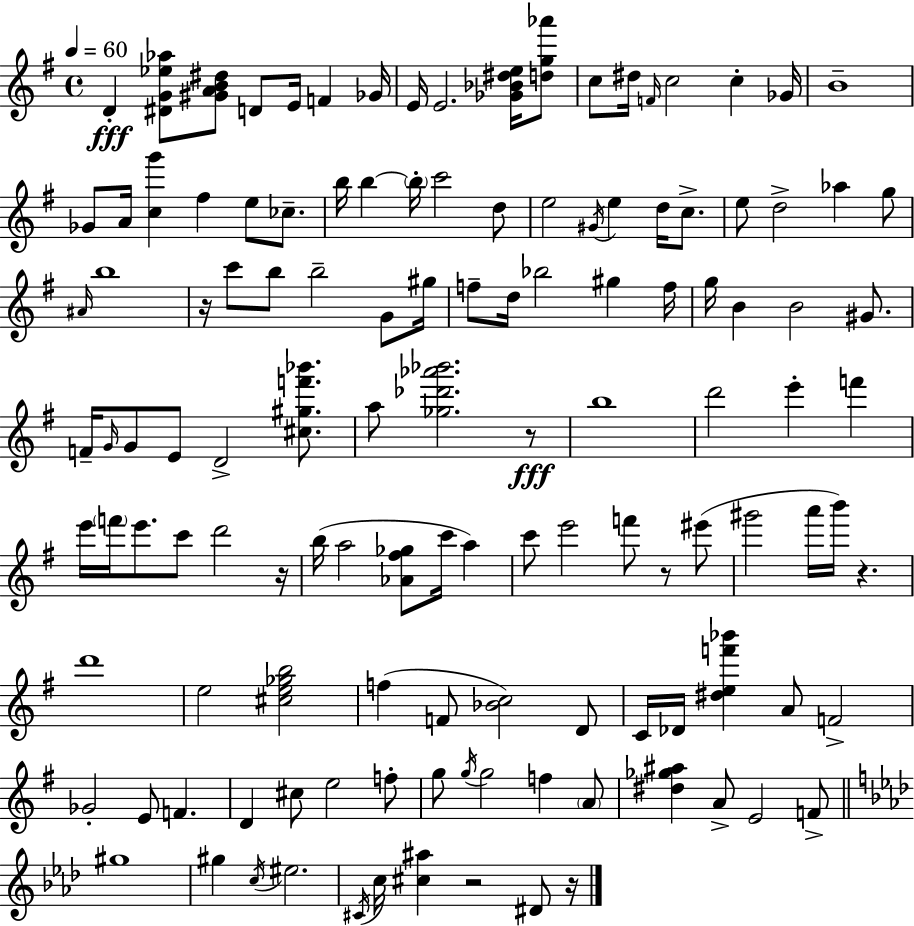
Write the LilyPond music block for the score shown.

{
  \clef treble
  \time 4/4
  \defaultTimeSignature
  \key e \minor
  \tempo 4 = 60
  d'4-.\fff <dis' g' ees'' aes''>8 <gis' a' b' dis''>8 d'8 e'16 f'4 ges'16 | e'16 e'2. <ges' bes' dis'' e''>16 <d'' g'' aes'''>8 | c''8 dis''16 \grace { f'16 } c''2 c''4-. ges'16 | b'1-- | \break ges'8 a'16 <c'' g'''>4 fis''4 e''8 ces''8.-- | b''16 b''4~ \parenthesize b''16-. c'''2 d''8 | e''2 \acciaccatura { gis'16 } e''4 d''16 c''8.-> | e''8 d''2-> aes''4 g''8 | \break \grace { ais'16 } b''1 | r16 c'''8 b''8 b''2-- g'8 gis''16 | f''8-- d''16 bes''2 gis''4 f''16 | g''16 b'4 b'2 gis'8. | \break f'16-- \grace { g'16 } g'8 e'8 d'2-> <cis'' gis'' f''' bes'''>8. | a''8 <ges'' des''' aes''' bes'''>2. r8\fff | b''1 | d'''2 e'''4-. f'''4 | \break e'''16 \parenthesize f'''16 e'''8. c'''8 d'''2 r16 | b''16( a''2 <aes' fis'' ges''>8 c'''16 a''4) | c'''8 e'''2 f'''8 r8 eis'''8( | gis'''2 a'''16 b'''16) r4. | \break d'''1 | e''2 <cis'' e'' ges'' b''>2 | f''4( f'8 <bes' c''>2) d'8 | c'16 des'16 <dis'' e'' f''' bes'''>4 a'8 f'2-> | \break ges'2-. e'8 f'4. | d'4 cis''8 e''2 f''8-. | g''8 \acciaccatura { g''16 } g''2 f''4 \parenthesize a'8 | <dis'' ges'' ais''>4 a'8-> e'2 f'8-> | \break \bar "||" \break \key f \minor gis''1 | gis''4 \acciaccatura { c''16 } eis''2. | \acciaccatura { cis'16 } c''16 <cis'' ais''>4 r2 dis'8 r16 | \bar "|."
}